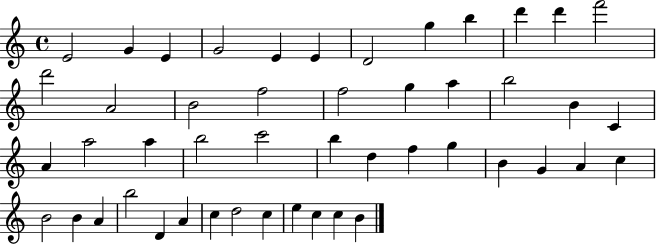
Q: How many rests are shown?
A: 0